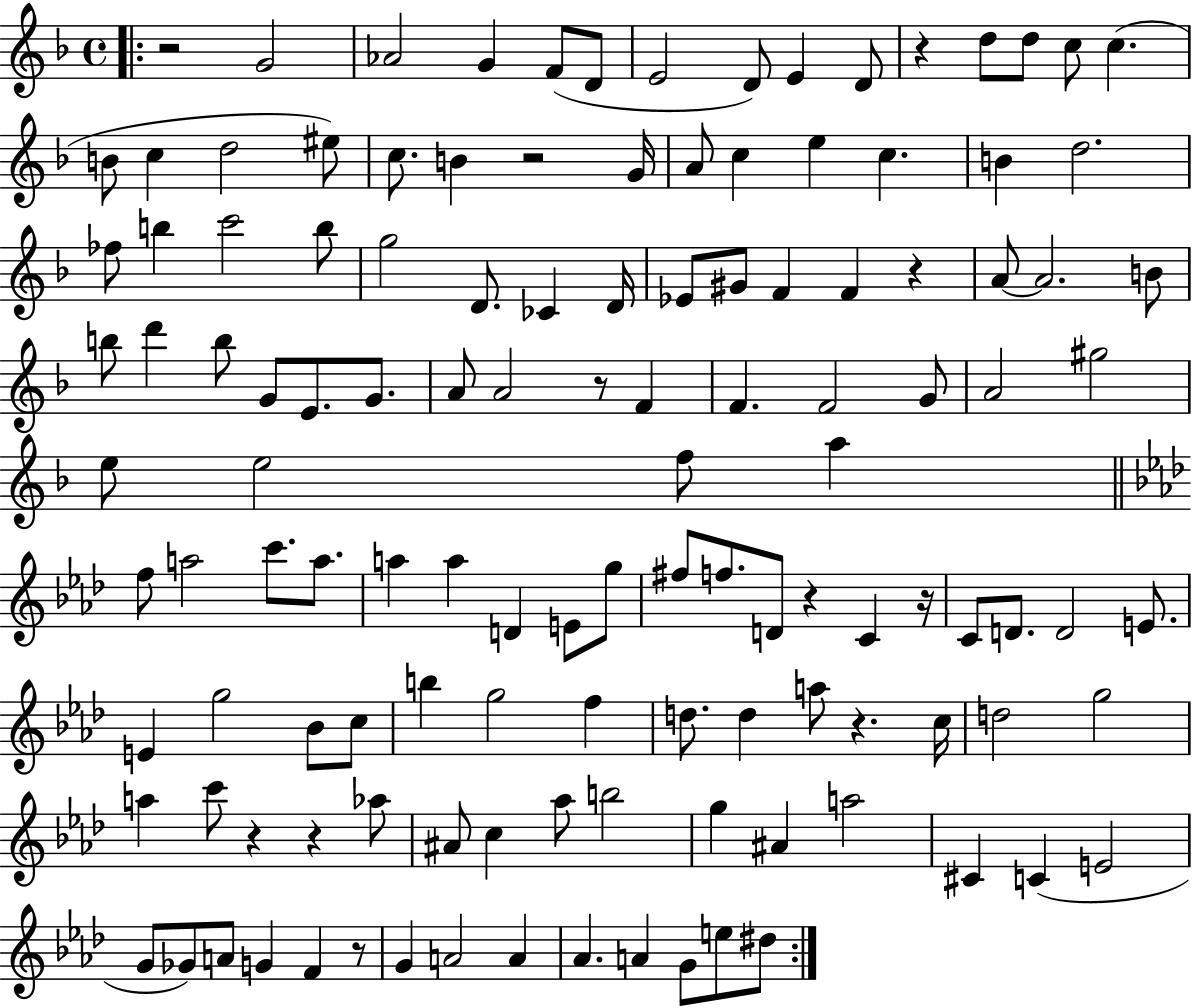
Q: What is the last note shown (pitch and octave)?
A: D#5